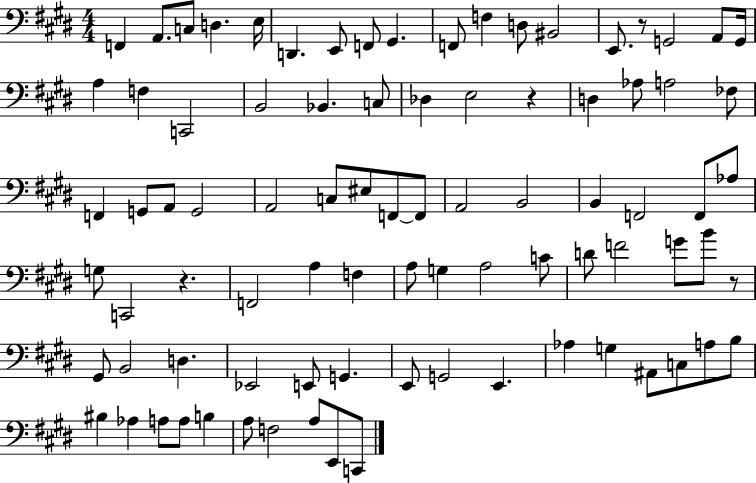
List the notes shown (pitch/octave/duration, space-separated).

F2/q A2/e. C3/e D3/q. E3/s D2/q. E2/e F2/e G#2/q. F2/e F3/q D3/e B#2/h E2/e. R/e G2/h A2/e G2/s A3/q F3/q C2/h B2/h Bb2/q. C3/e Db3/q E3/h R/q D3/q Ab3/e A3/h Fb3/e F2/q G2/e A2/e G2/h A2/h C3/e E#3/e F2/e F2/e A2/h B2/h B2/q F2/h F2/e Ab3/e G3/e C2/h R/q. F2/h A3/q F3/q A3/e G3/q A3/h C4/e D4/e F4/h G4/e B4/e R/e G#2/e B2/h D3/q. Eb2/h E2/e G2/q. E2/e G2/h E2/q. Ab3/q G3/q A#2/e C3/e A3/e B3/e B#3/q Ab3/q A3/e A3/e B3/q A3/e F3/h A3/e E2/e C2/e